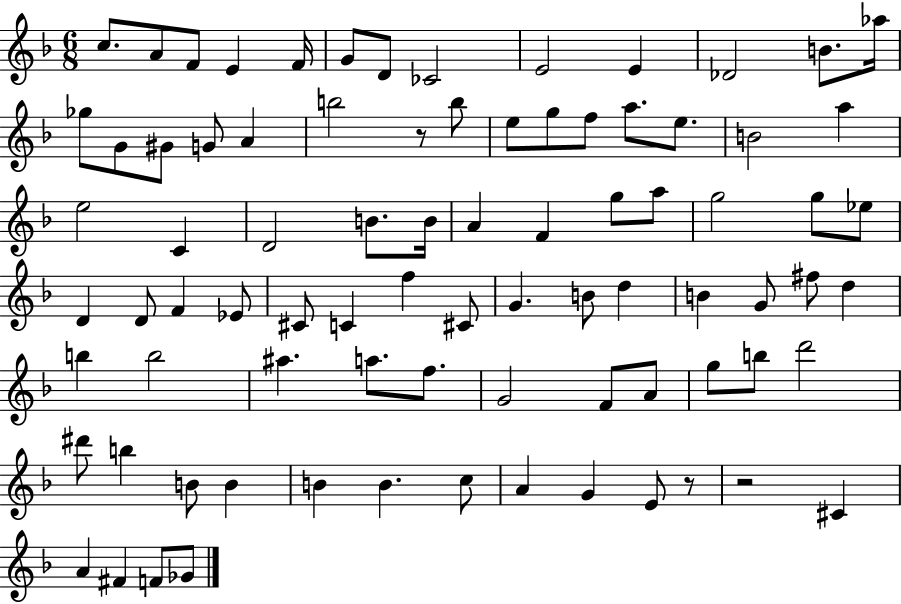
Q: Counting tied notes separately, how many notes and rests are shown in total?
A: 83